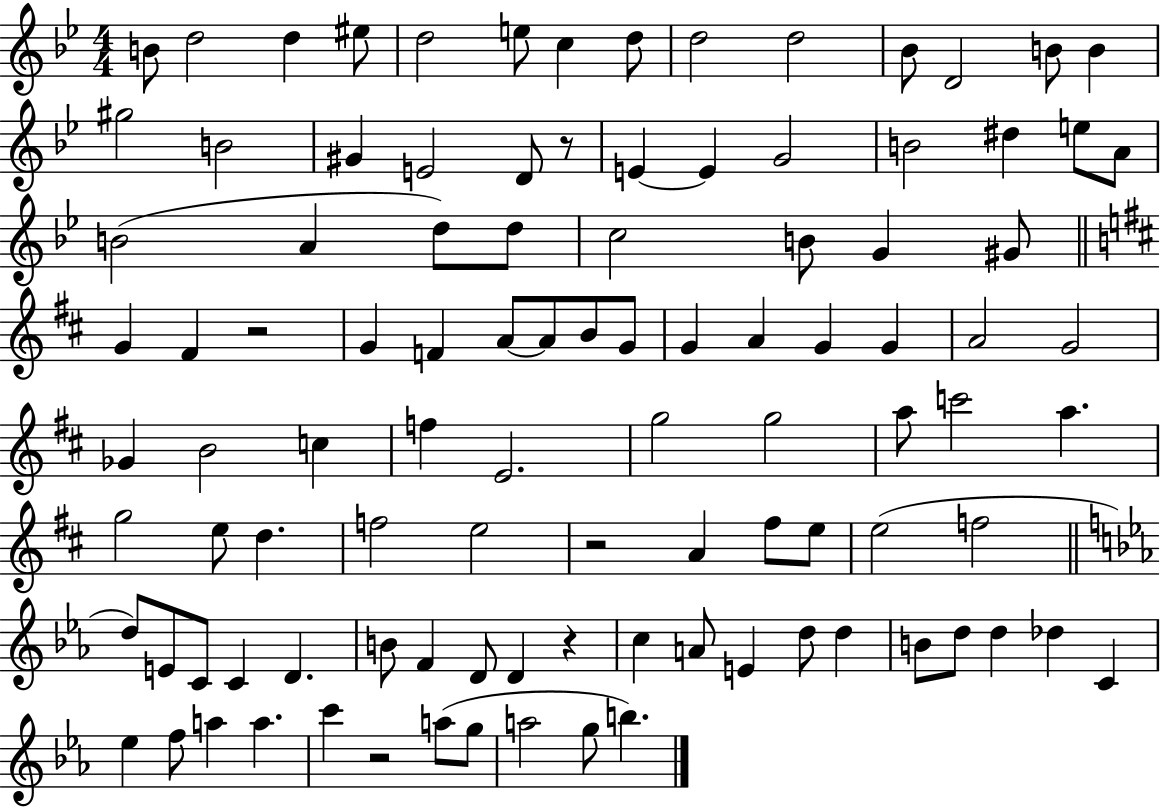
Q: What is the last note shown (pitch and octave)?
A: B5